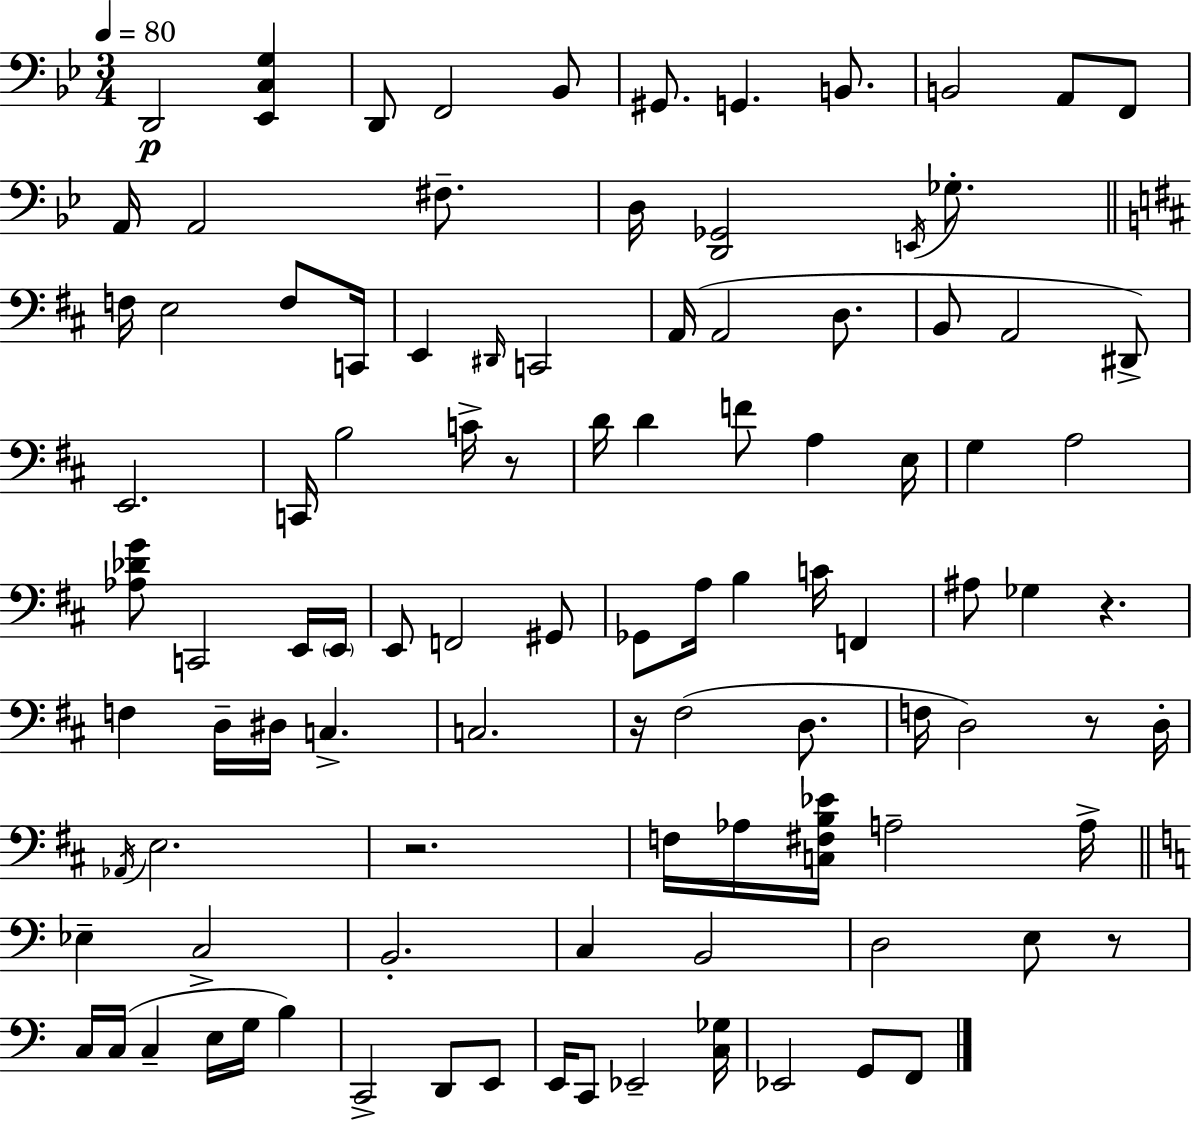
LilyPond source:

{
  \clef bass
  \numericTimeSignature
  \time 3/4
  \key bes \major
  \tempo 4 = 80
  d,2\p <ees, c g>4 | d,8 f,2 bes,8 | gis,8. g,4. b,8. | b,2 a,8 f,8 | \break a,16 a,2 fis8.-- | d16 <d, ges,>2 \acciaccatura { e,16 } ges8.-. | \bar "||" \break \key b \minor f16 e2 f8 c,16 | e,4 \grace { dis,16 } c,2 | a,16( a,2 d8. | b,8 a,2 dis,8->) | \break e,2. | c,16 b2 c'16-> r8 | d'16 d'4 f'8 a4 e16 | g4 a2 | \break <aes des' g'>8 c,2 e,16 \parenthesize e,16 | e,8 f,2 gis,8 | ges,8 a16 b4 c'16 f,4 | ais8 ges4 r4. | \break f4 d16-- dis16 c4.-> | c2. | r16 fis2( d8. | f16 d2) r8 d16-. | \break \acciaccatura { aes,16 } e2. | r2. | f16 aes16 <c fis b ees'>16 a2-- a16-> | \bar "||" \break \key a \minor ees4-- c2-> | b,2.-. | c4 b,2 | d2 e8 r8 | \break c16 c16( c4-- e16 g16 b4) | c,2-> d,8 e,8 | e,16 c,8 ees,2-- <c ges>16 | ees,2 g,8 f,8 | \break \bar "|."
}